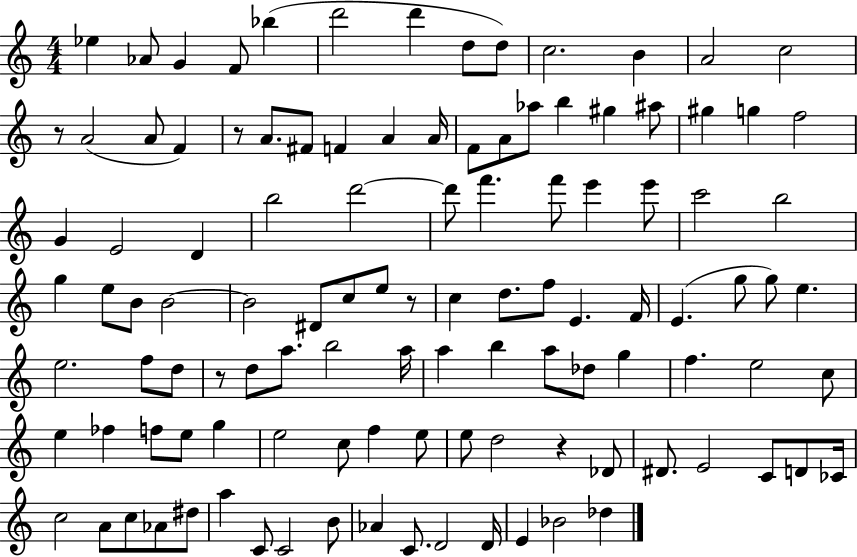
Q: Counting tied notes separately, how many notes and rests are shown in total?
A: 112